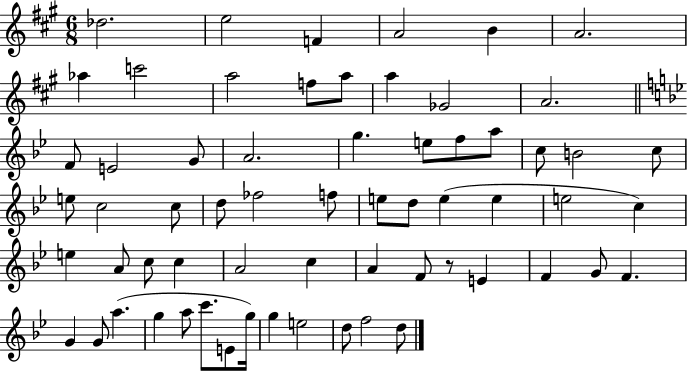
Db5/h. E5/h F4/q A4/h B4/q A4/h. Ab5/q C6/h A5/h F5/e A5/e A5/q Gb4/h A4/h. F4/e E4/h G4/e A4/h. G5/q. E5/e F5/e A5/e C5/e B4/h C5/e E5/e C5/h C5/e D5/e Fb5/h F5/e E5/e D5/e E5/q E5/q E5/h C5/q E5/q A4/e C5/e C5/q A4/h C5/q A4/q F4/e R/e E4/q F4/q G4/e F4/q. G4/q G4/e A5/q. G5/q A5/e C6/e. E4/e G5/s G5/q E5/h D5/e F5/h D5/e